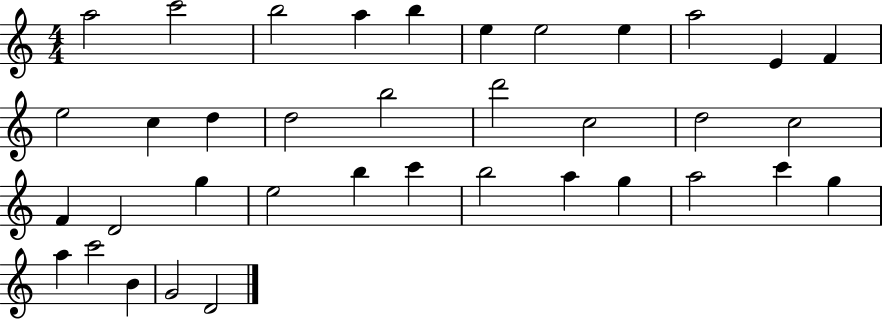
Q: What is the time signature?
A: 4/4